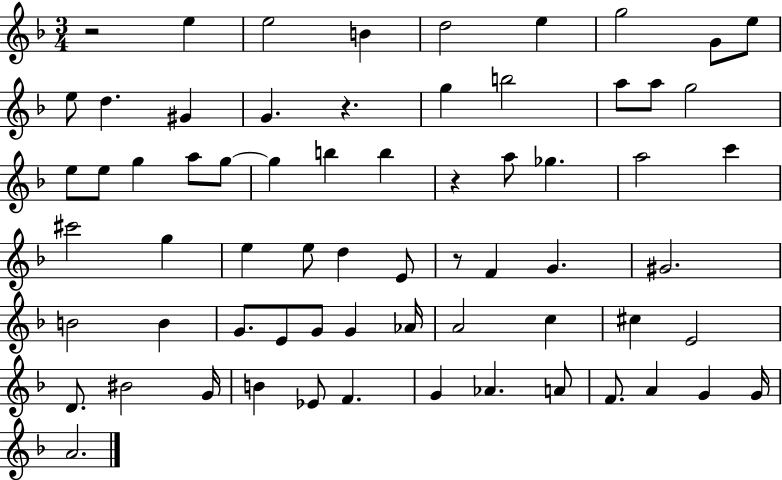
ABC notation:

X:1
T:
M:3/4
L:1/8
K:F
z4 e2 | e4 =B2 | d4 e2 | g4 G e |
e d3 ^G2 | G3 z3 | g2 =b4 | a a g4 |
e e g2 a g- | g2 =b2 =b2 | z2 a _g3 | a4 c'2 |
^c'4 g2 | e2 e d2 E | z F2 G3 | ^G6 |
=B4 =B2 | G3/2 E G G2 _A/2 | A4 c2 | ^c2 E4 |
D3/2 ^B4 G/2 | =B2 _E F3 | G2 _A3 =A | F3/2 A2 G2 G/2 |
A6 |]